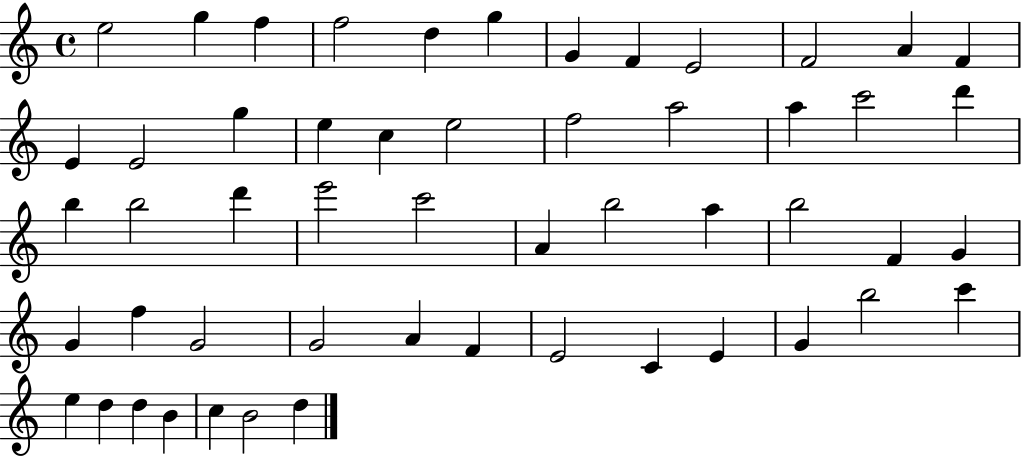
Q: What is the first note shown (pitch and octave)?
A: E5